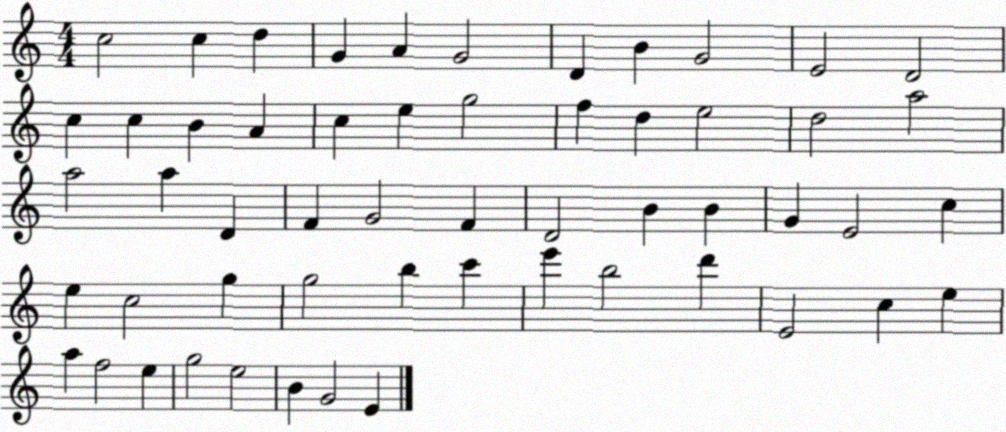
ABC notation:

X:1
T:
M:4/4
L:1/8
K:C
c4 c2 d2 | G2 A2 G4 | D2 B2 G4 | E4 D4 |
c2 c2 B2 A2 | c2 e2 g4 | f2 d2 e4 | d4 a4 |
a4 a2 D2 | F2 G4 F2 | D4 B2 B2 | G2 E4 c2 |
e2 c4 g2 | g4 b2 c'2 | e'2 b4 d'2 | E4 c2 e2 |
a2 f4 e2 | g4 e4 | B2 G4 E2 |]